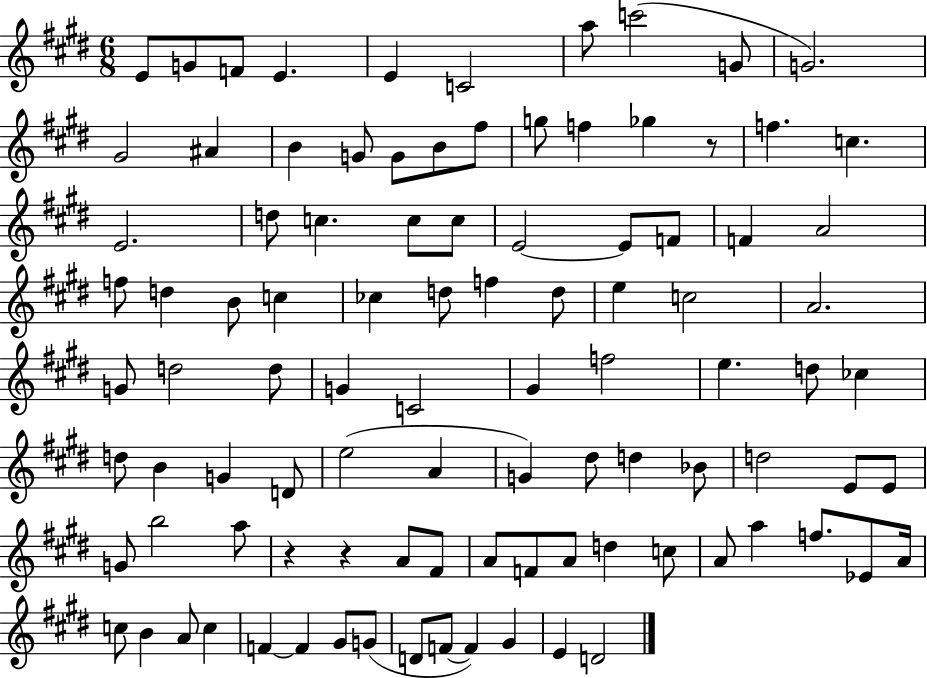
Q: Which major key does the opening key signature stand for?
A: E major